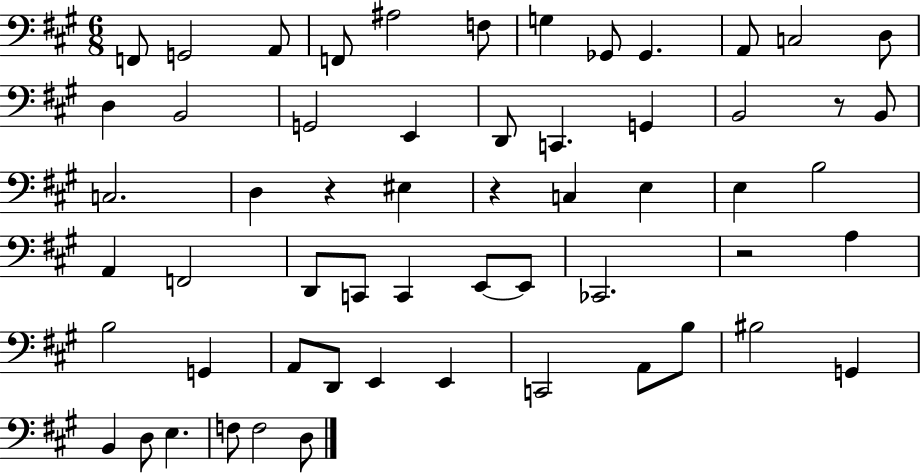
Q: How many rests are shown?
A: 4